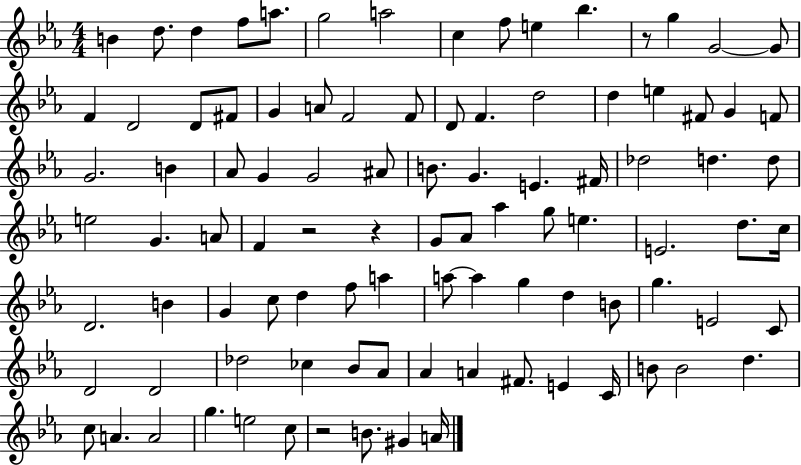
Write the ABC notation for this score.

X:1
T:
M:4/4
L:1/8
K:Eb
=B2 d3/2 d2 f =a3/2 | g4 =a4 | c2 f =e2 b3 | z g2 G4- G |
F2 D4 D ^F | G2 =A F4 F | D F3 d4 | d2 =e2 ^F G2 =F |
G6 =B2 | A G2 G4 ^A | =B3/2 G3 =E3 ^F/2 | _d4 =d3 =d |
=e4 G3 =A | F2 z4 z2 | G A a2 g =e3 | =E6 d3/2 c/2 |
D6 =B2 | G2 c d2 f =a2 | =a- =a2 g2 d2 =B | g3 =E4 C |
D4 D4 | _d4 _c2 B A | A2 =A2 ^F3/2 =E2 C/2 | =B =B4 d3 |
c =A3 =A4 | g3 =e4 c | z4 =B3/2 ^G2 =A/2 |]